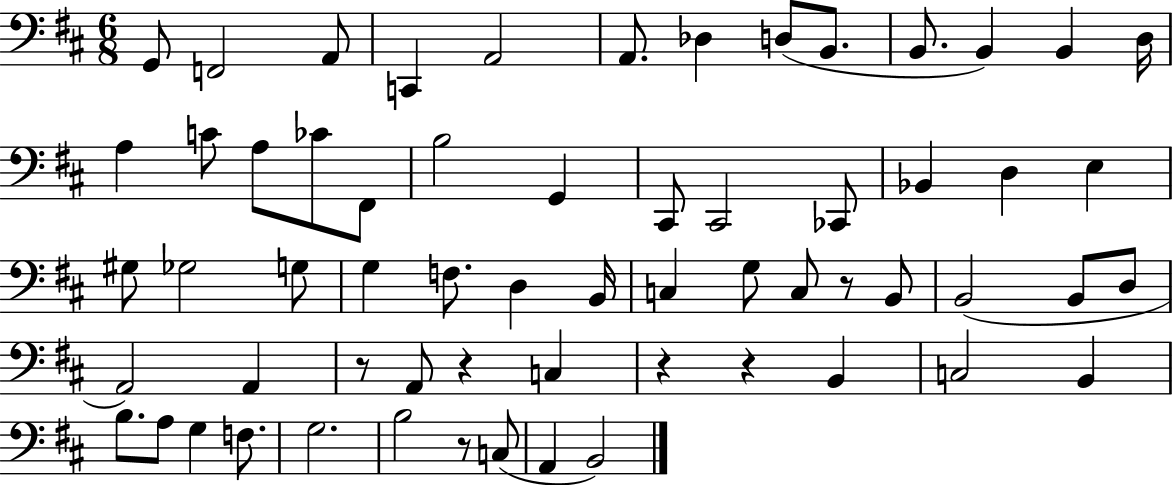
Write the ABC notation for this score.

X:1
T:
M:6/8
L:1/8
K:D clef=bass
G,, =F,,4 A,, | =C,,2 A,,4 | A,,3/2 _D,2 (=D, B,,3/2 | B,,3/2 B,,2) B,,2 D,/2 |
A,2 =C A, _C F,, | B,4 G,,2 | C,, C,,4 _C,, | _B,,2 D,2 E,2 |
^G, _G,4 =G, | G,2 =F,3/2 D,2 B,,/2 | =C,2 G, =C, z B,, | (B,,4 B,, D, |
A,,4) A,,2 | z A,, z2 =C,2 | z2 z2 B,,2 | =C,4 B,,2 |
B,3/2 A, G,2 =F,3/2 | G,6 | B,4 z (=C, | A,,2 B,,4) |]